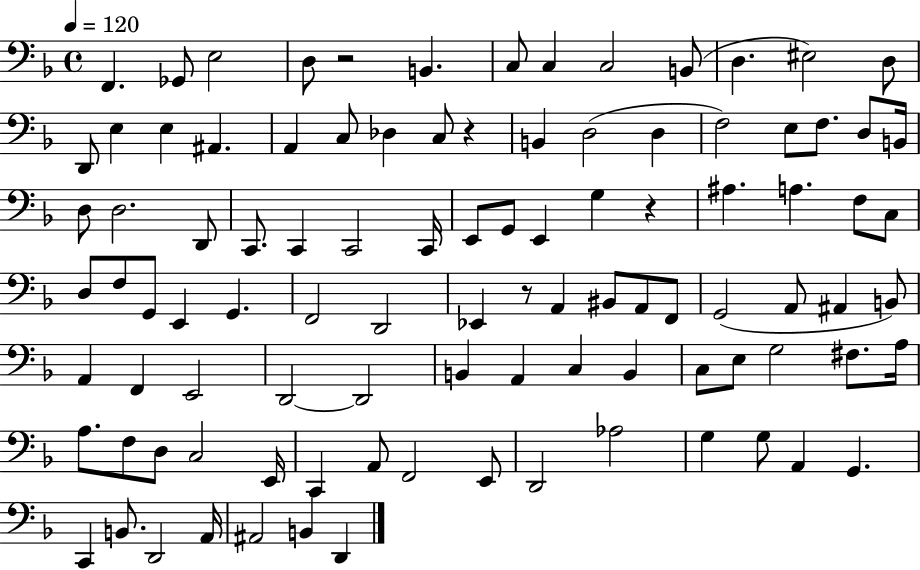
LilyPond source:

{
  \clef bass
  \time 4/4
  \defaultTimeSignature
  \key f \major
  \tempo 4 = 120
  f,4. ges,8 e2 | d8 r2 b,4. | c8 c4 c2 b,8( | d4. eis2) d8 | \break d,8 e4 e4 ais,4. | a,4 c8 des4 c8 r4 | b,4 d2( d4 | f2) e8 f8. d8 b,16 | \break d8 d2. d,8 | c,8. c,4 c,2 c,16 | e,8 g,8 e,4 g4 r4 | ais4. a4. f8 c8 | \break d8 f8 g,8 e,4 g,4. | f,2 d,2 | ees,4 r8 a,4 bis,8 a,8 f,8 | g,2( a,8 ais,4 b,8) | \break a,4 f,4 e,2 | d,2~ d,2 | b,4 a,4 c4 b,4 | c8 e8 g2 fis8. a16 | \break a8. f8 d8 c2 e,16 | c,4 a,8 f,2 e,8 | d,2 aes2 | g4 g8 a,4 g,4. | \break c,4 b,8. d,2 a,16 | ais,2 b,4 d,4 | \bar "|."
}